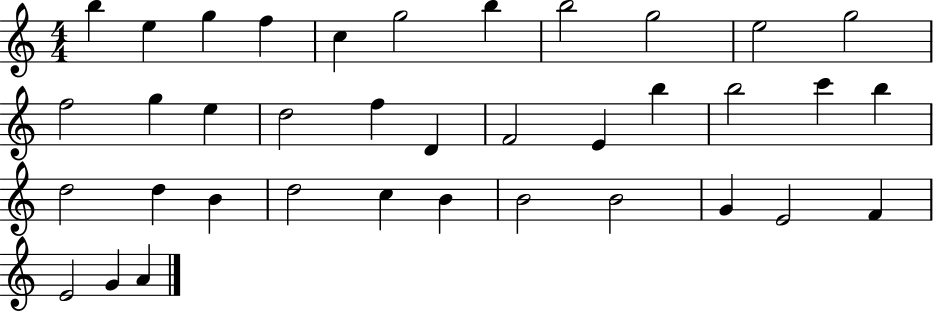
{
  \clef treble
  \numericTimeSignature
  \time 4/4
  \key c \major
  b''4 e''4 g''4 f''4 | c''4 g''2 b''4 | b''2 g''2 | e''2 g''2 | \break f''2 g''4 e''4 | d''2 f''4 d'4 | f'2 e'4 b''4 | b''2 c'''4 b''4 | \break d''2 d''4 b'4 | d''2 c''4 b'4 | b'2 b'2 | g'4 e'2 f'4 | \break e'2 g'4 a'4 | \bar "|."
}